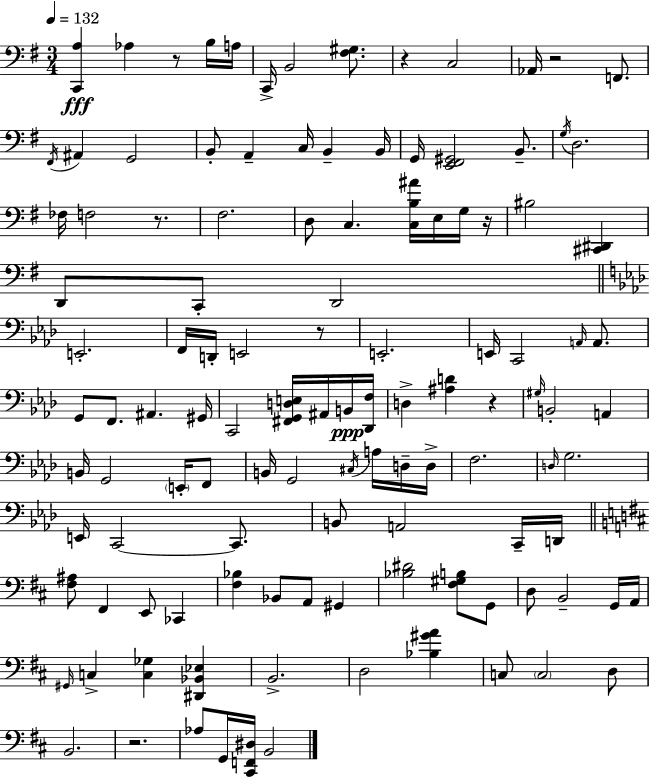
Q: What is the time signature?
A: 3/4